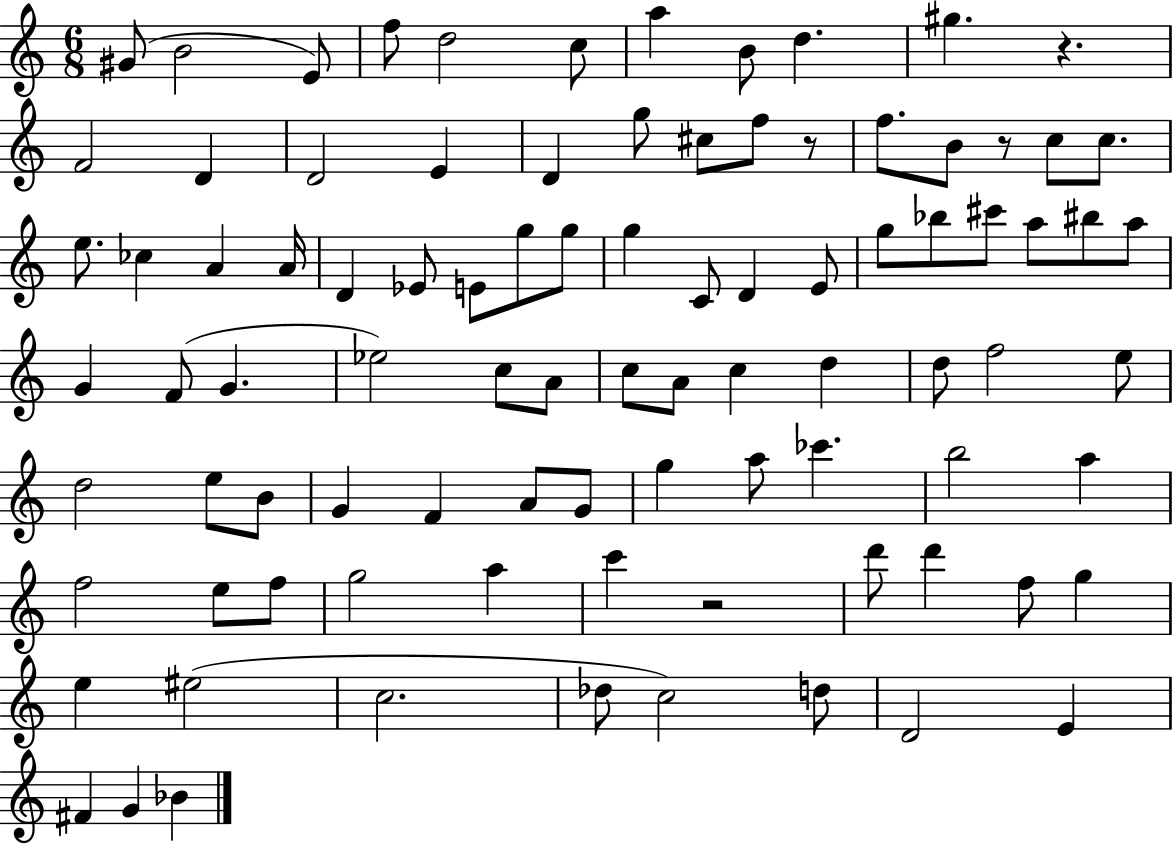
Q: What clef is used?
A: treble